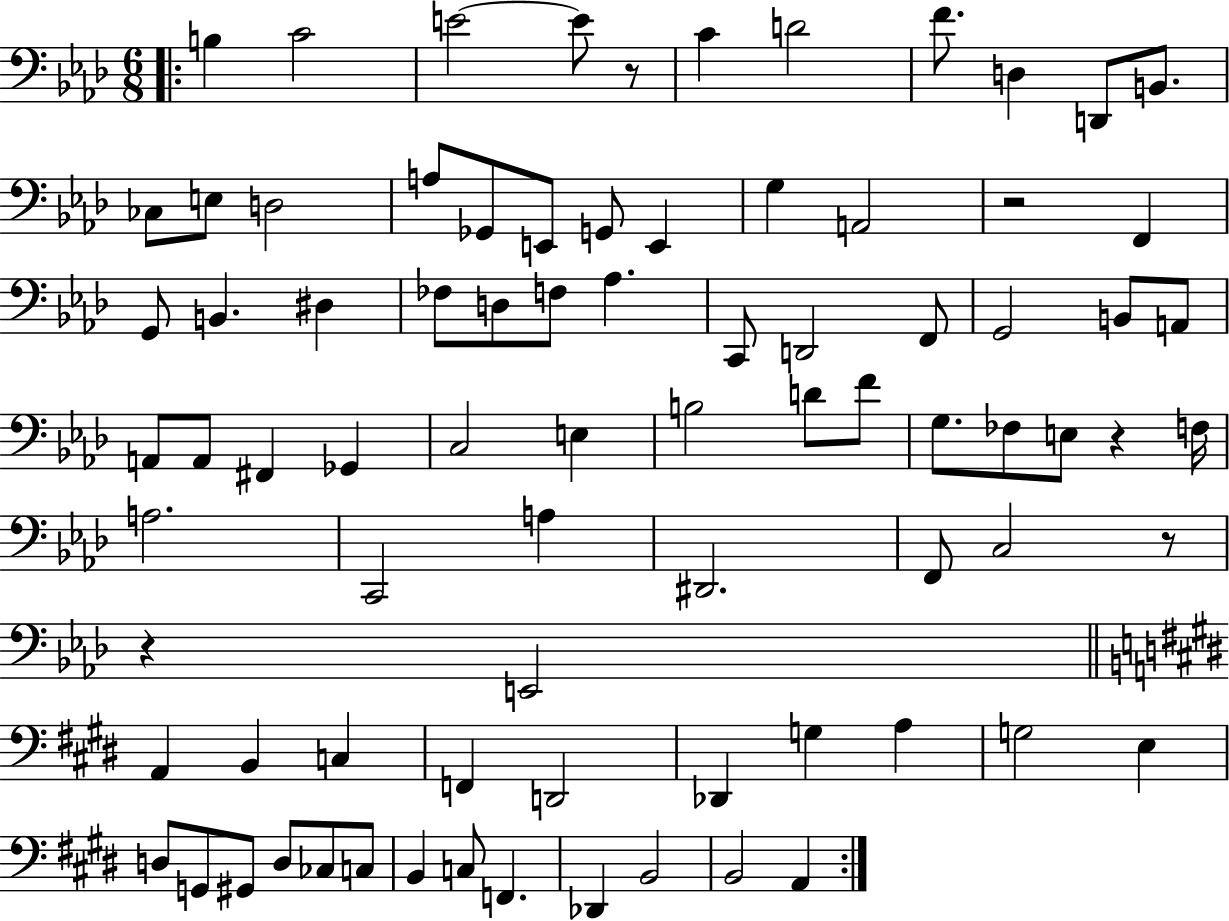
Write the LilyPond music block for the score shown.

{
  \clef bass
  \numericTimeSignature
  \time 6/8
  \key aes \major
  \repeat volta 2 { \bar ".|:" b4 c'2 | e'2~ e'8 r8 | c'4 d'2 | f'8. d4 d,8 b,8. | \break ces8 e8 d2 | a8 ges,8 e,8 g,8 e,4 | g4 a,2 | r2 f,4 | \break g,8 b,4. dis4 | fes8 d8 f8 aes4. | c,8 d,2 f,8 | g,2 b,8 a,8 | \break a,8 a,8 fis,4 ges,4 | c2 e4 | b2 d'8 f'8 | g8. fes8 e8 r4 f16 | \break a2. | c,2 a4 | dis,2. | f,8 c2 r8 | \break r4 e,2 | \bar "||" \break \key e \major a,4 b,4 c4 | f,4 d,2 | des,4 g4 a4 | g2 e4 | \break d8 g,8 gis,8 d8 ces8 c8 | b,4 c8 f,4. | des,4 b,2 | b,2 a,4 | \break }
}